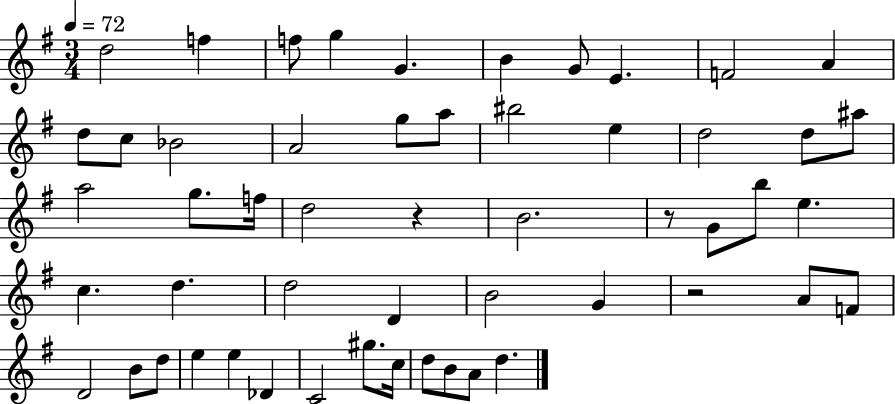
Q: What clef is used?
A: treble